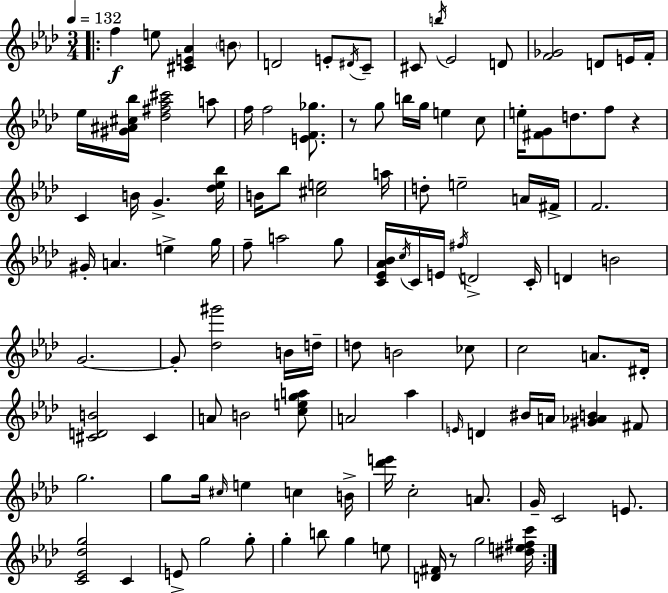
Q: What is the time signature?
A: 3/4